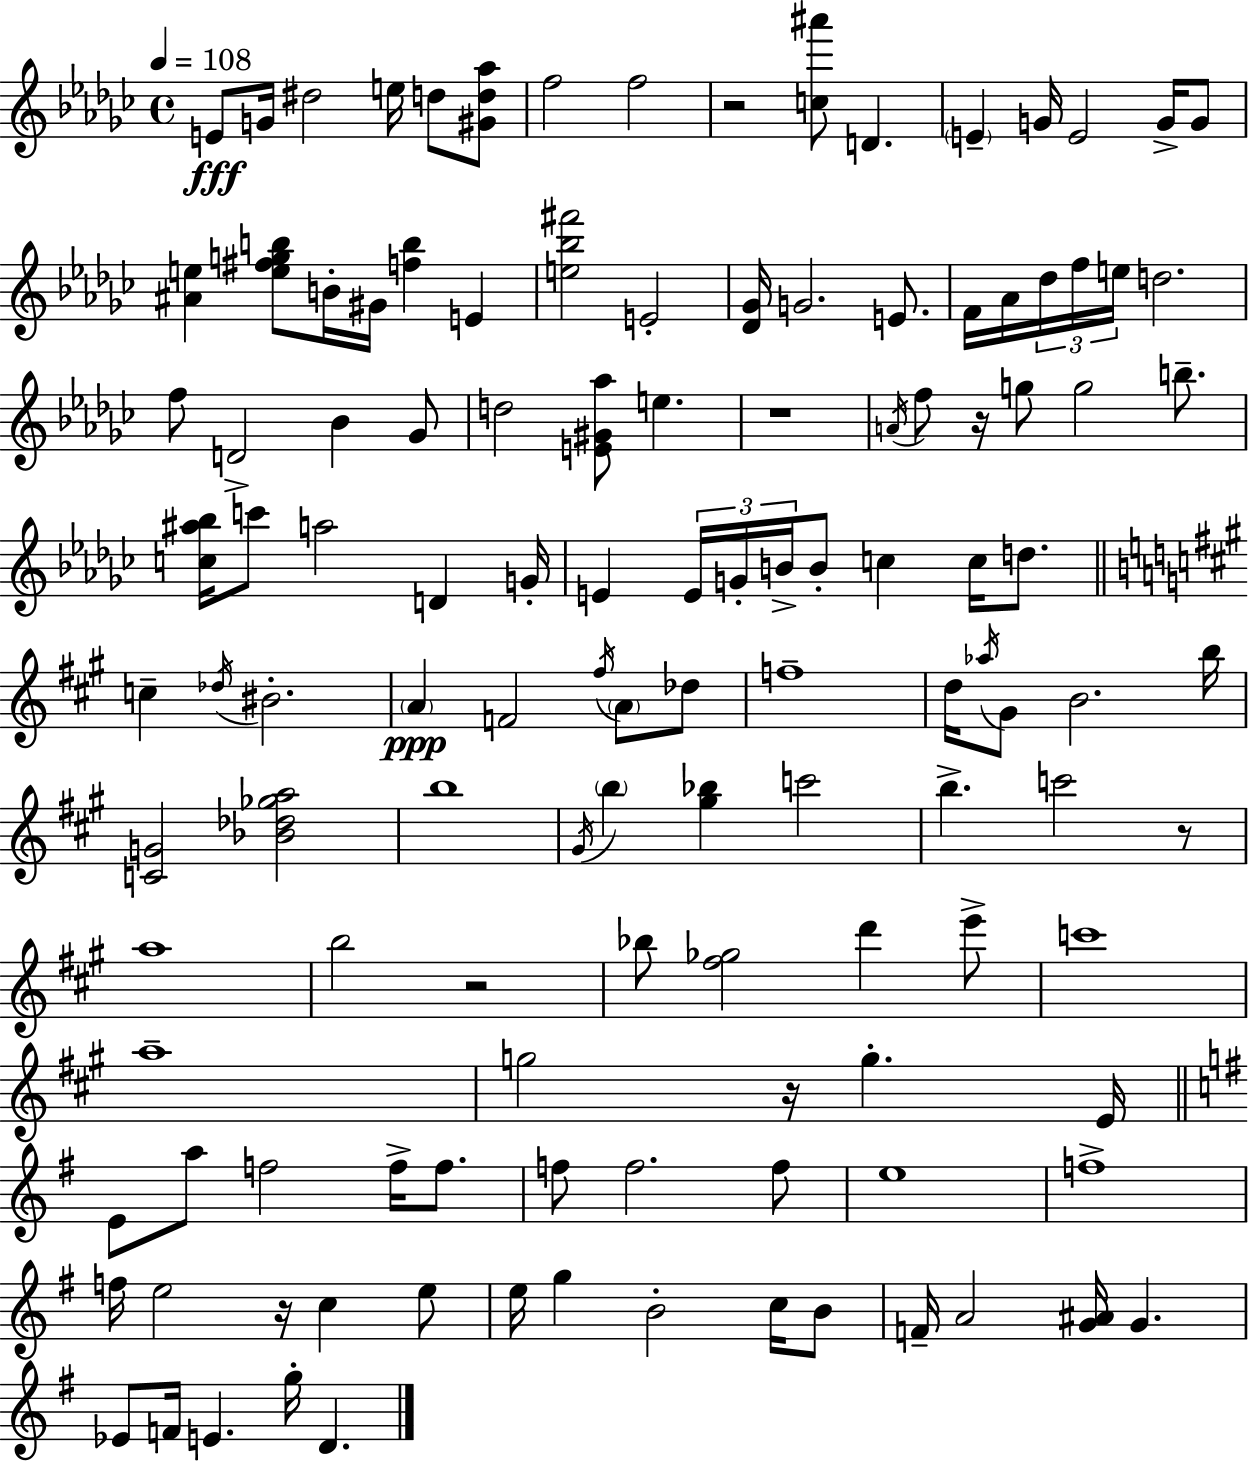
{
  \clef treble
  \time 4/4
  \defaultTimeSignature
  \key ees \minor
  \tempo 4 = 108
  e'8\fff g'16 dis''2 e''16 d''8 <gis' d'' aes''>8 | f''2 f''2 | r2 <c'' ais'''>8 d'4. | \parenthesize e'4-- g'16 e'2 g'16-> g'8 | \break <ais' e''>4 <e'' fis'' g'' b''>8 b'16-. gis'16 <f'' b''>4 e'4 | <e'' bes'' fis'''>2 e'2-. | <des' ges'>16 g'2. e'8. | f'16 aes'16 \tuplet 3/2 { des''16 f''16 e''16 } d''2. | \break f''8 d'2-> bes'4 ges'8 | d''2 <e' gis' aes''>8 e''4. | r1 | \acciaccatura { a'16 } f''8 r16 g''8 g''2 b''8.-- | \break <c'' ais'' bes''>16 c'''8 a''2 d'4 g'16-. | e'4 \tuplet 3/2 { e'16 g'16-. b'16-> } b'8-. c''4 c''16 d''8. | \bar "||" \break \key a \major c''4-- \acciaccatura { des''16 } bis'2.-. | \parenthesize a'4\ppp f'2 \acciaccatura { fis''16 } \parenthesize a'8 des''8 | f''1-- | d''16 \acciaccatura { aes''16 } gis'8 b'2. b''16 | \break <c' g'>2 <bes' des'' ges'' a''>2 | b''1 | \acciaccatura { gis'16 } \parenthesize b''4 <gis'' bes''>4 c'''2 | b''4.-> c'''2 r8 | \break a''1 | b''2 r2 | bes''8 <fis'' ges''>2 d'''4 e'''8-> | c'''1 | \break a''1-- | g''2 r16 g''4.-. e'16 | \bar "||" \break \key g \major e'8 a''8 f''2 f''16-> f''8. | f''8 f''2. f''8 | e''1 | f''1-> | \break f''16 e''2 r16 c''4 e''8 | e''16 g''4 b'2-. c''16 b'8 | f'16-- a'2 <g' ais'>16 g'4. | ees'8 f'16 e'4. g''16-. d'4. | \break \bar "|."
}